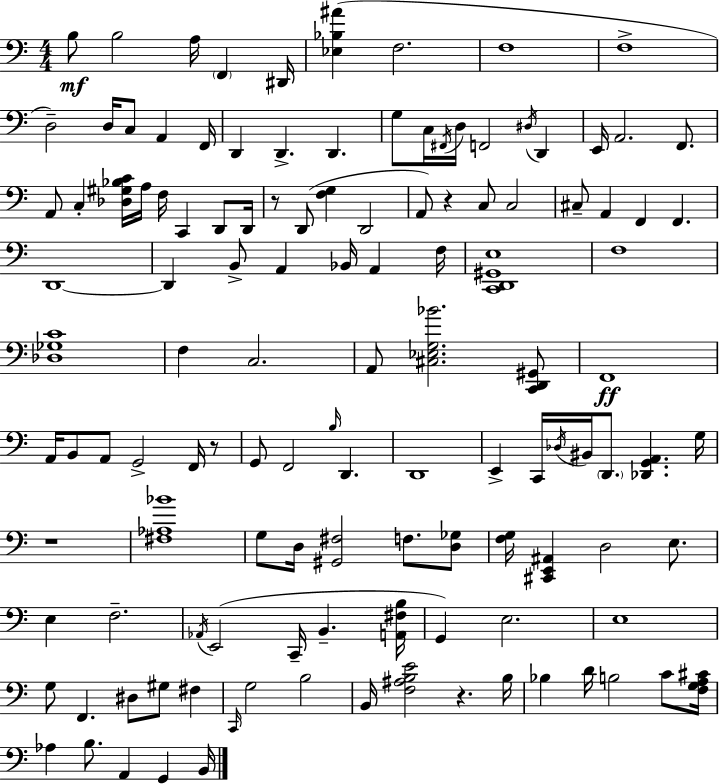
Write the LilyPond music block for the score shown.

{
  \clef bass
  \numericTimeSignature
  \time 4/4
  \key c \major
  b8\mf b2 a16 \parenthesize f,4 dis,16 | <ees bes ais'>4( f2. | f1 | f1-> | \break d2--) d16 c8 a,4 f,16 | d,4 d,4.-> d,4. | g8 c16 \acciaccatura { fis,16 } d16 f,2 \acciaccatura { dis16 } d,4 | e,16 a,2. f,8. | \break a,8 c4-. <des gis bes c'>16 a16 f16 c,4 d,8 d,16 | r8 d,8( <f g>4 d,2 | a,8) r4 c8 c2 | cis8-- a,4 f,4 f,4. | \break d,1~ | d,4 b,8-> a,4 bes,16 a,4 f16 | <c, d, gis, e>1 | f1 | \break <des ges c'>1 | f4 c2. | a,8 <cis ees g bes'>2. <c, d, gis,>8 | f,1\ff | \break a,16 b,8 a,8 g,2-> f,16 r8 | g,8 f,2 \grace { b16 } d,4. | d,1 | e,4-> c,16 \acciaccatura { des16 } bis,16 \parenthesize d,8. <des, g, a,>4. g16 | \break r1 | <fis aes bes'>1 | g8 d16 <gis, fis>2 f8. <d ges>8 | <f g>16 <cis, e, ais,>4 d2 e8. | \break e4 f2.-- | \acciaccatura { aes,16 }( e,2 c,16-- b,4.-- <a, fis b>16 | g,4) e2. | e1 | \break g8 f,4. dis8 gis8 fis4 | \grace { c,16 } g2 b2 | b,16 <f ais b e'>2 r4. b16 | bes4 d'16 b2 c'8 <f g a cis'>16 | \break aes4 b8. a,4 g,4 b,16 | \bar "|."
}